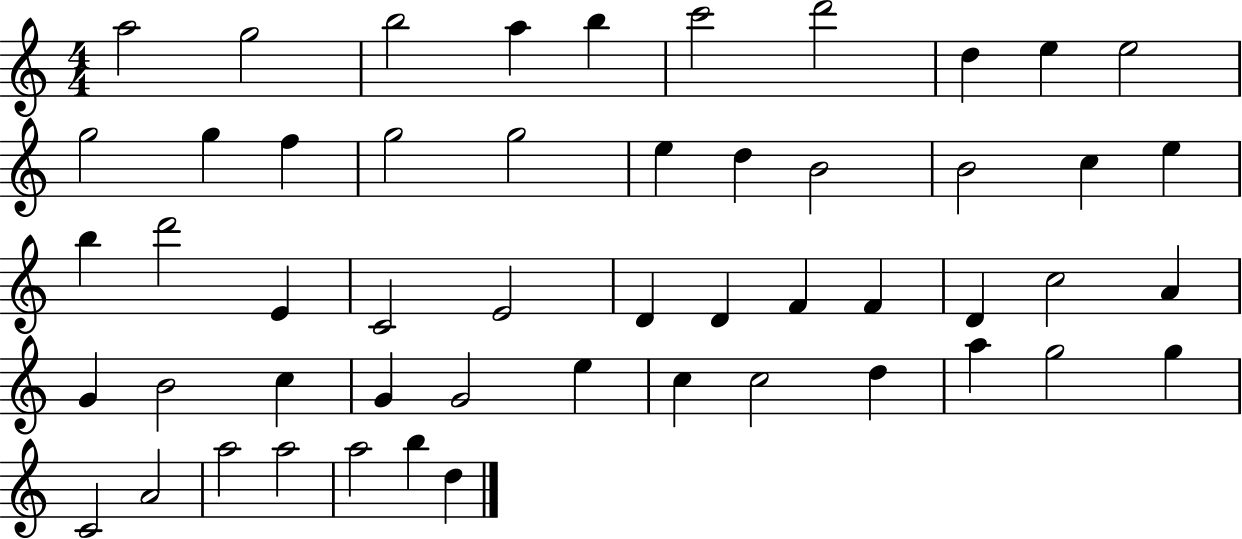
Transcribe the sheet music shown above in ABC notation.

X:1
T:
M:4/4
L:1/8
K:C
a4 g4 | b4 a2 b2 | c'4 d'4 | d2 e2 e4 |
g4 g2 f2 | g4 g4 | e2 d2 B4 | B4 c2 e2 |
b2 d'4 E2 | C4 E4 | D2 D2 F2 F2 | D2 c4 A2 |
G2 B4 c2 | G2 G4 e2 | c2 c4 d2 | a2 g4 g2 |
C4 A4 | a4 a4 | a4 b2 d2 |]